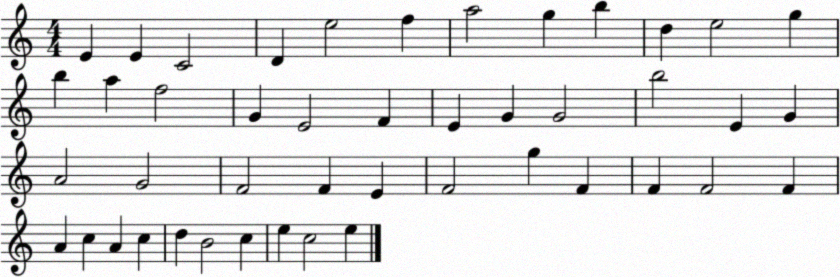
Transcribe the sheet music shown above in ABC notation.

X:1
T:
M:4/4
L:1/8
K:C
E2 E2 C4 | D2 e4 f2 | a4 g2 b2 | d2 e4 g2 |
b2 a2 f4 | G2 E4 F2 | E2 G2 G4 | b4 E2 G2 |
A4 G4 | F4 F2 E2 | F4 g2 F2 | F2 F4 F2 |
A2 c2 A2 c2 | d2 B4 c2 | e2 c4 e2 |]